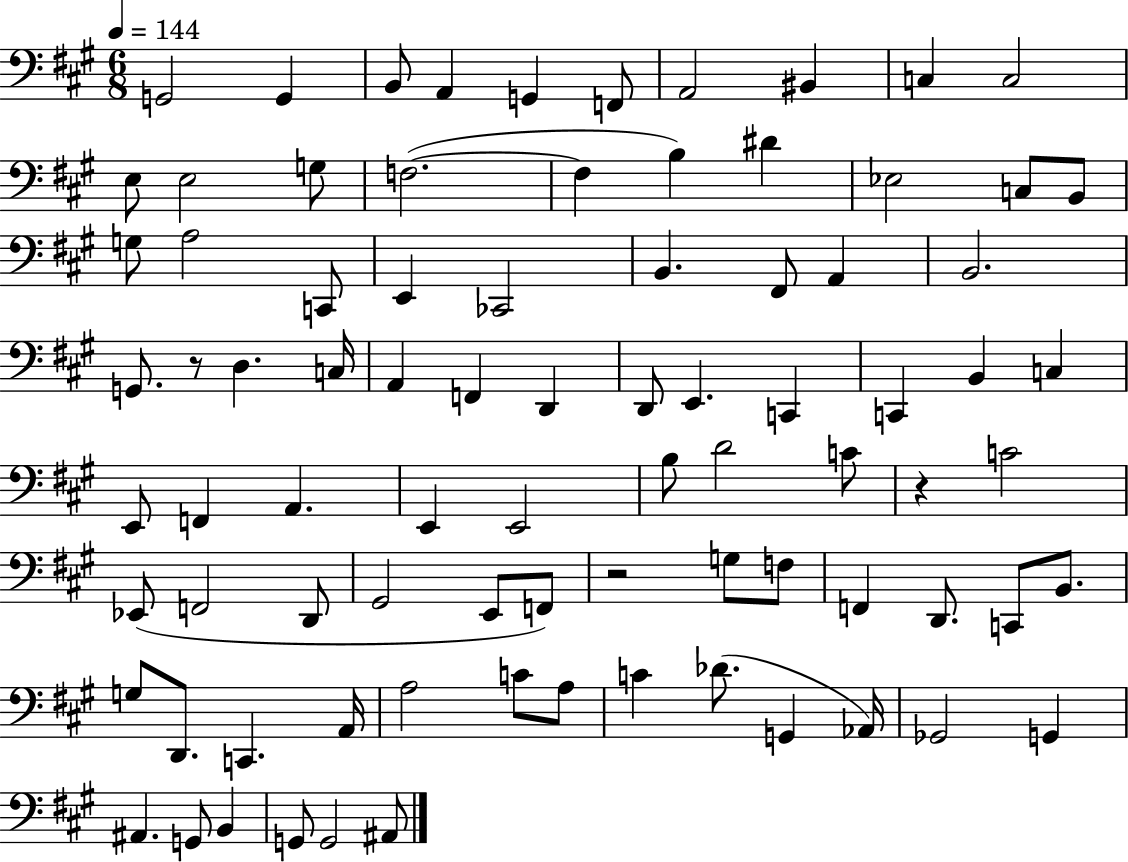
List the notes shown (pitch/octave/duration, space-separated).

G2/h G2/q B2/e A2/q G2/q F2/e A2/h B#2/q C3/q C3/h E3/e E3/h G3/e F3/h. F3/q B3/q D#4/q Eb3/h C3/e B2/e G3/e A3/h C2/e E2/q Cb2/h B2/q. F#2/e A2/q B2/h. G2/e. R/e D3/q. C3/s A2/q F2/q D2/q D2/e E2/q. C2/q C2/q B2/q C3/q E2/e F2/q A2/q. E2/q E2/h B3/e D4/h C4/e R/q C4/h Eb2/e F2/h D2/e G#2/h E2/e F2/e R/h G3/e F3/e F2/q D2/e. C2/e B2/e. G3/e D2/e. C2/q. A2/s A3/h C4/e A3/e C4/q Db4/e. G2/q Ab2/s Gb2/h G2/q A#2/q. G2/e B2/q G2/e G2/h A#2/e